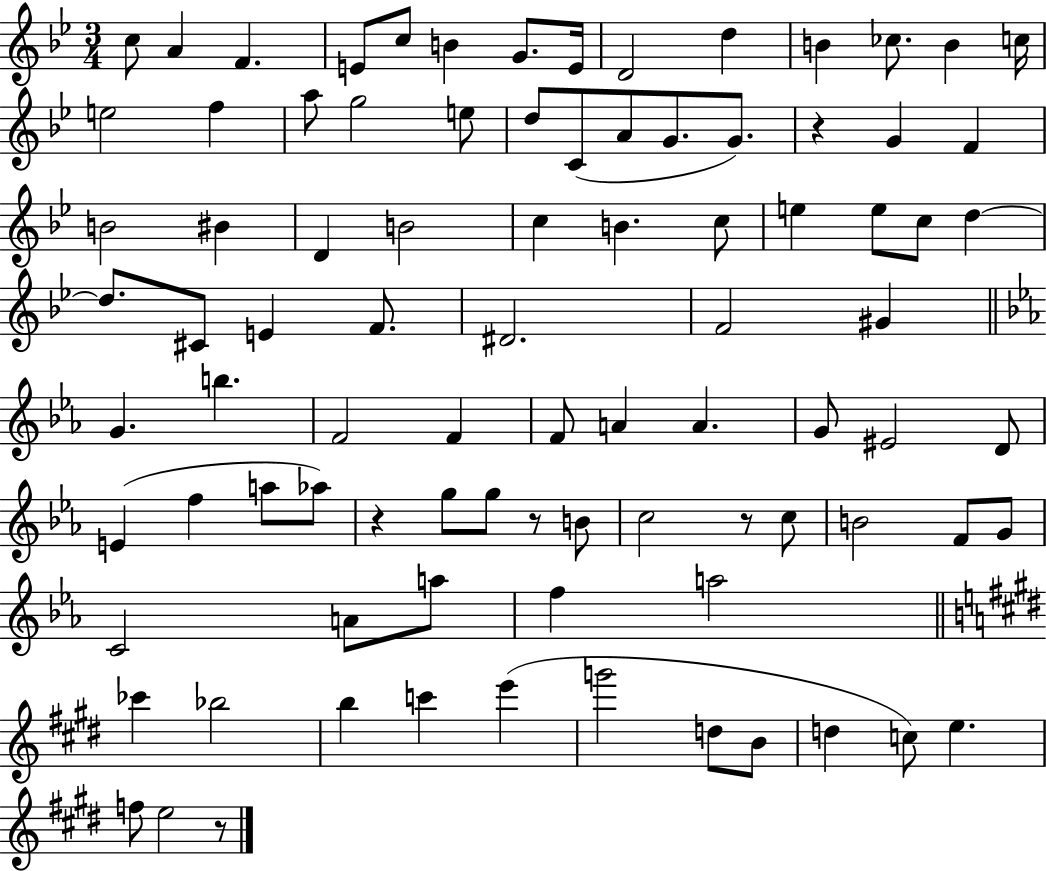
{
  \clef treble
  \numericTimeSignature
  \time 3/4
  \key bes \major
  c''8 a'4 f'4. | e'8 c''8 b'4 g'8. e'16 | d'2 d''4 | b'4 ces''8. b'4 c''16 | \break e''2 f''4 | a''8 g''2 e''8 | d''8 c'8( a'8 g'8. g'8.) | r4 g'4 f'4 | \break b'2 bis'4 | d'4 b'2 | c''4 b'4. c''8 | e''4 e''8 c''8 d''4~ | \break d''8. cis'8 e'4 f'8. | dis'2. | f'2 gis'4 | \bar "||" \break \key c \minor g'4. b''4. | f'2 f'4 | f'8 a'4 a'4. | g'8 eis'2 d'8 | \break e'4( f''4 a''8 aes''8) | r4 g''8 g''8 r8 b'8 | c''2 r8 c''8 | b'2 f'8 g'8 | \break c'2 a'8 a''8 | f''4 a''2 | \bar "||" \break \key e \major ces'''4 bes''2 | b''4 c'''4 e'''4( | g'''2 d''8 b'8 | d''4 c''8) e''4. | \break f''8 e''2 r8 | \bar "|."
}